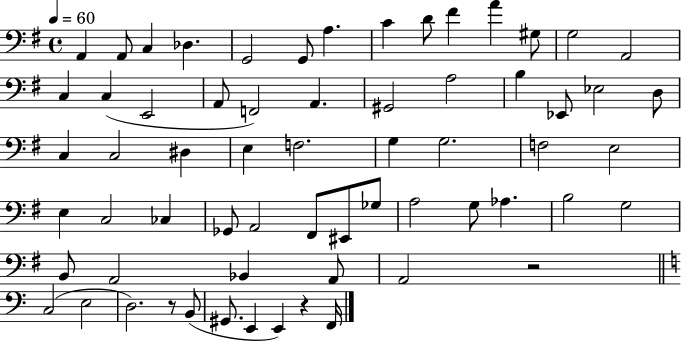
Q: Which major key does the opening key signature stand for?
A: G major